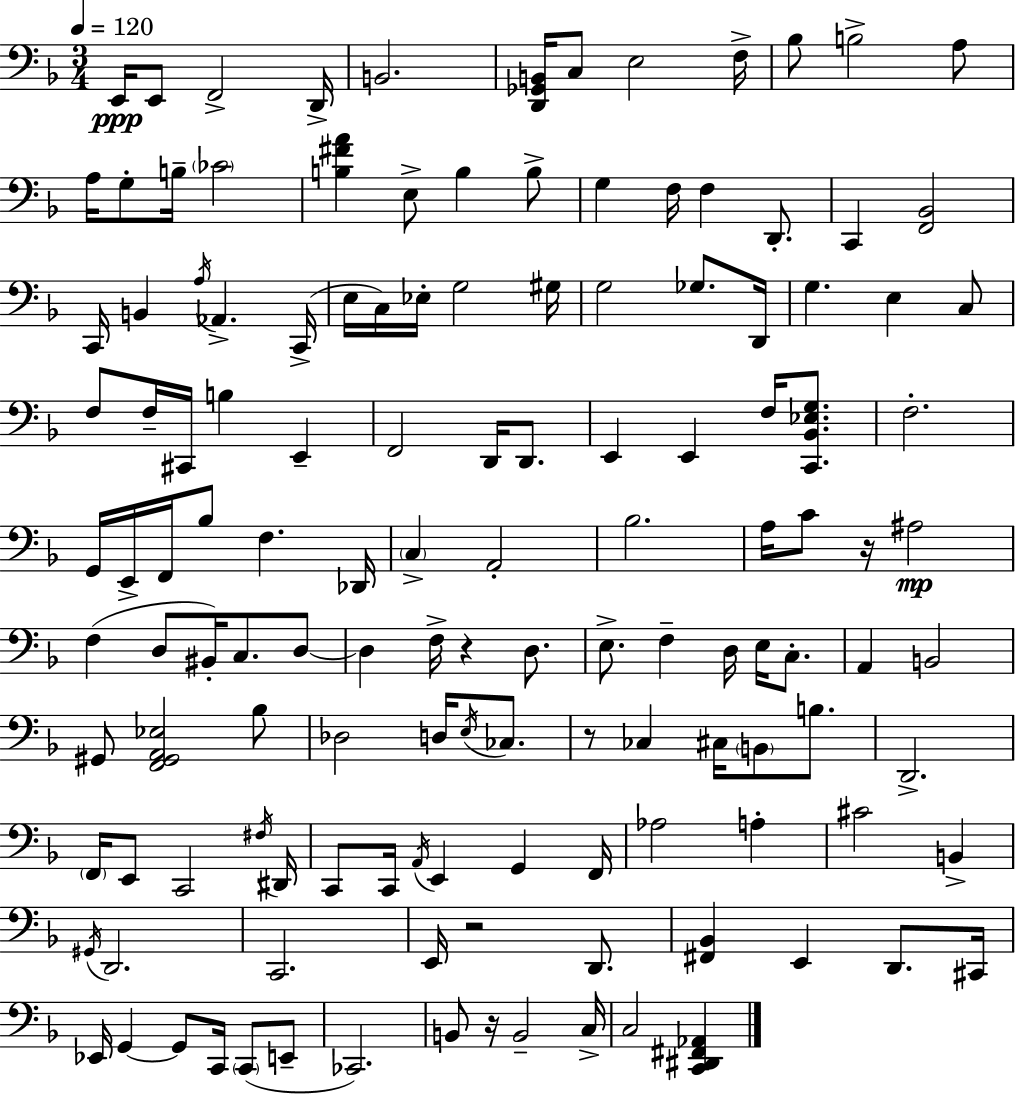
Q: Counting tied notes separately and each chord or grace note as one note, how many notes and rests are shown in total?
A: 135